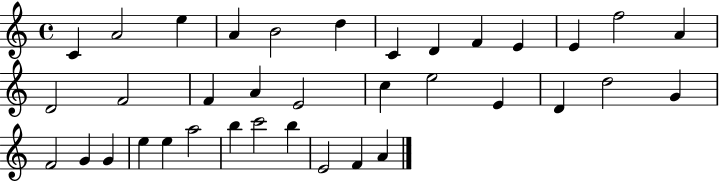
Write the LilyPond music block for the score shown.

{
  \clef treble
  \time 4/4
  \defaultTimeSignature
  \key c \major
  c'4 a'2 e''4 | a'4 b'2 d''4 | c'4 d'4 f'4 e'4 | e'4 f''2 a'4 | \break d'2 f'2 | f'4 a'4 e'2 | c''4 e''2 e'4 | d'4 d''2 g'4 | \break f'2 g'4 g'4 | e''4 e''4 a''2 | b''4 c'''2 b''4 | e'2 f'4 a'4 | \break \bar "|."
}